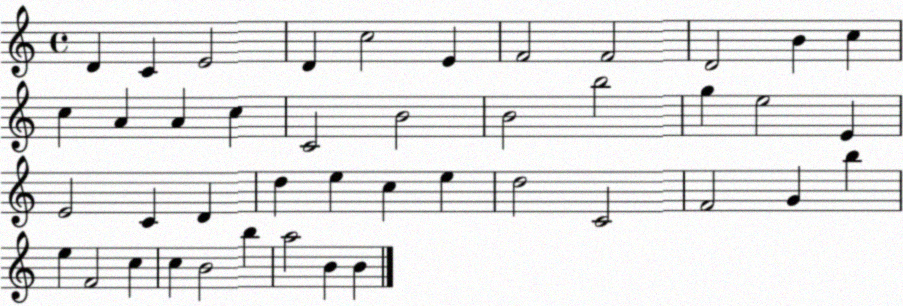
X:1
T:
M:C
L:1/8
K:C
D2 C2 E4 | D2 c4 E2 | F4 F4 | D4 B2 c2 |
c2 A2 A2 c2 | C4 B4 | B4 b4 | g2 e4 E2 |
E4 C2 D2 | d2 e2 c2 e2 | d4 C4 | F4 G2 b2 |
e2 F4 c2 | c2 B4 b2 | a4 B2 B2 |]